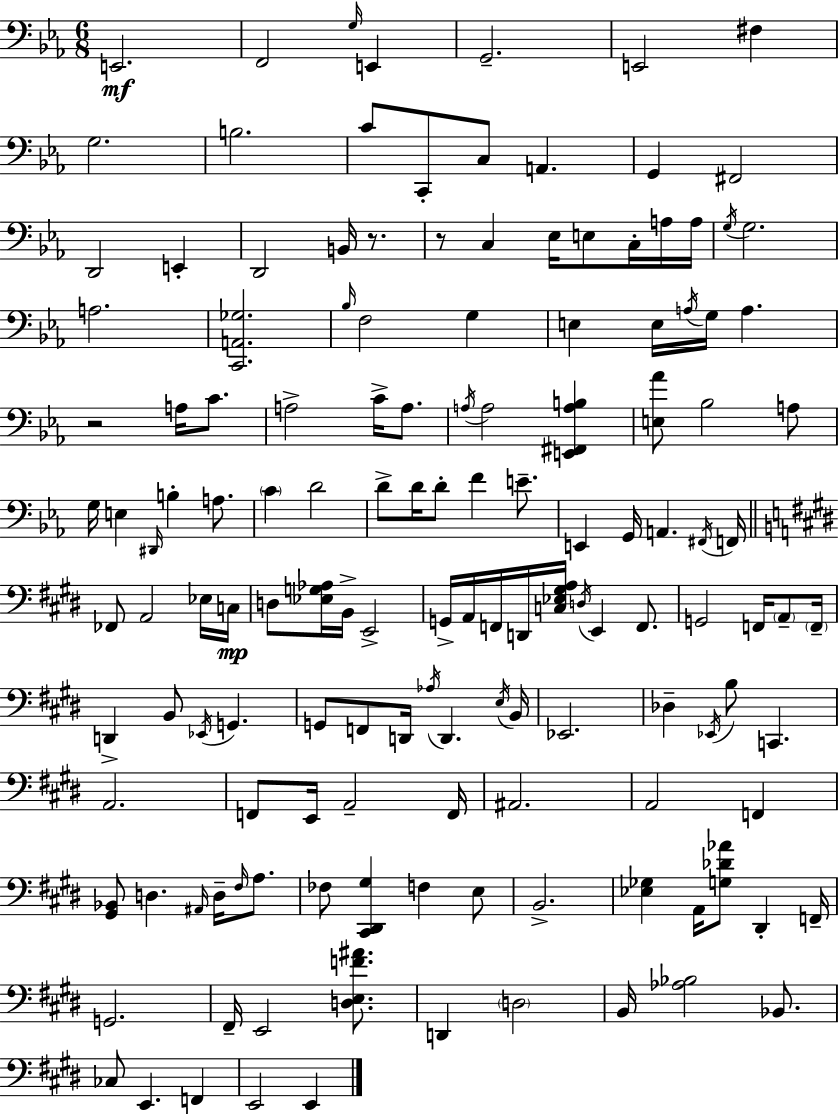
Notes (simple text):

E2/h. F2/h {G3/s} E2/q G2/h. E2/h F#3/q G3/h. B3/h. C4/e C2/e C3/e A2/q. G2/q F#2/h D2/h E2/q D2/h B2/s R/e. R/e C3/q Eb3/s E3/e C3/s A3/s A3/s {G3/s} G3/h. A3/h. [C2,A2,Gb3]/h. {Bb3/s} F3/h G3/q E3/q E3/s {A3/s} G3/s A3/q. R/h A3/s C4/e. A3/h C4/s A3/e. {A3/s} A3/h [E2,F#2,A3,B3]/q [E3,Ab4]/e Bb3/h A3/e G3/s E3/q {D#2/s} B3/q A3/e. C4/q D4/h D4/e D4/s D4/e F4/q E4/e. E2/q G2/s A2/q. {F#2/s} F2/s Fb2/e A2/h Eb3/s C3/s D3/e [Eb3,G3,Ab3]/s B2/s E2/h G2/s A2/s F2/s D2/s [C3,Eb3,G#3,A3]/s {D3/s} E2/q F2/e. G2/h F2/s A2/e F2/s D2/q B2/e {Eb2/s} G2/q. G2/e F2/e D2/s {Ab3/s} D2/q. {E3/s} B2/s Eb2/h. Db3/q {Eb2/s} B3/e C2/q. A2/h. F2/e E2/s A2/h F2/s A#2/h. A2/h F2/q [G#2,Bb2]/e D3/q. {A#2/s} D3/s {F#3/s} A3/e. Fb3/e [C#2,D#2,G#3]/q F3/q E3/e B2/h. [Eb3,Gb3]/q A2/s [G3,Db4,Ab4]/e D#2/q F2/s G2/h. F#2/s E2/h [D3,E3,F4,A#4]/e. D2/q D3/h B2/s [Ab3,Bb3]/h Bb2/e. Cb3/e E2/q. F2/q E2/h E2/q